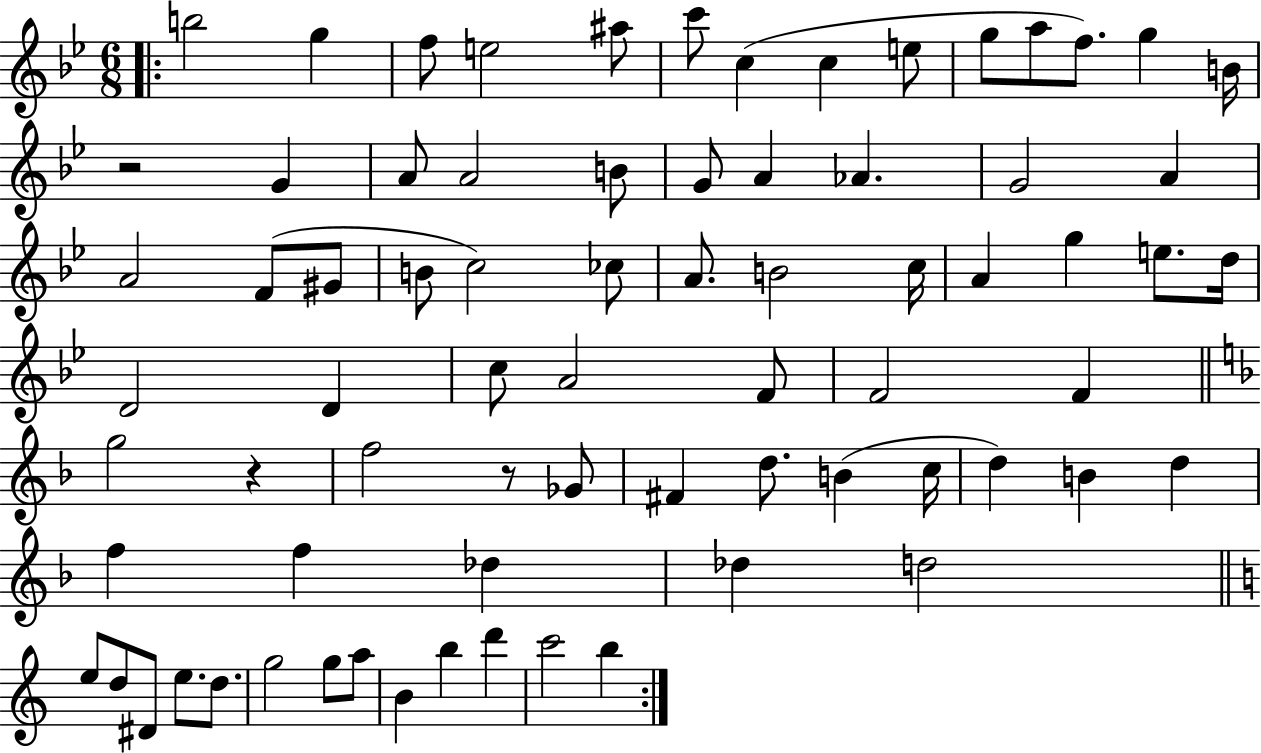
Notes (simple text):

B5/h G5/q F5/e E5/h A#5/e C6/e C5/q C5/q E5/e G5/e A5/e F5/e. G5/q B4/s R/h G4/q A4/e A4/h B4/e G4/e A4/q Ab4/q. G4/h A4/q A4/h F4/e G#4/e B4/e C5/h Cb5/e A4/e. B4/h C5/s A4/q G5/q E5/e. D5/s D4/h D4/q C5/e A4/h F4/e F4/h F4/q G5/h R/q F5/h R/e Gb4/e F#4/q D5/e. B4/q C5/s D5/q B4/q D5/q F5/q F5/q Db5/q Db5/q D5/h E5/e D5/e D#4/e E5/e. D5/e. G5/h G5/e A5/e B4/q B5/q D6/q C6/h B5/q